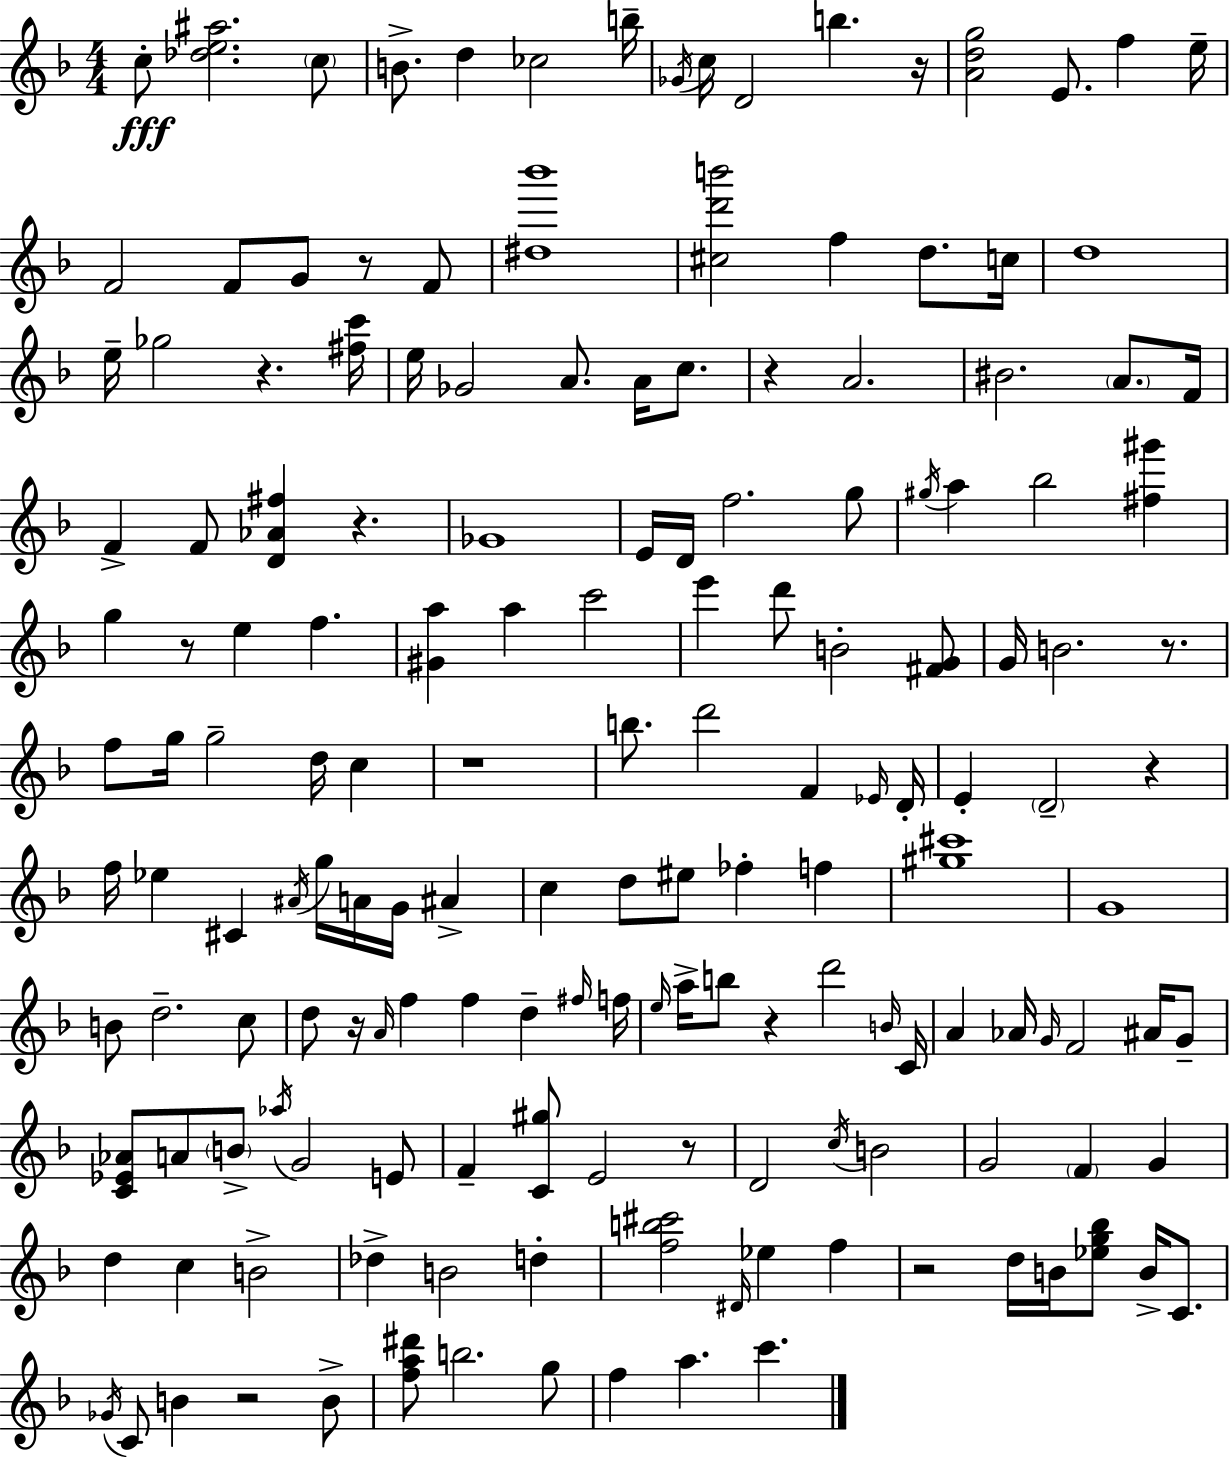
X:1
T:
M:4/4
L:1/8
K:Dm
!fff!.c [_de^a]6 c | !accent!=B3/2 d2 _c4 !tenuto!=b/2 | {/_G/2} c/2 D4 =b3 z/2 | [Adg]4 E3/2 f2 !tenuto!e/2 |
F4 F G z F | [^db']8 | [^cd'=b']4 f2 d3/2 =c/2 | d8 |
!tenuto!e/2 _g4 z3 [^fc']/2 | e/2 _G4 A3/2 A/2 c3/2 | z2 A6 | ^B6 A3/2 F/2 |
!accent!F2 F [D_A^f]2 z3 | _G8 | E/2 D/2 f6 g | {/^g/2} a2 b4 [^f^g']2 |
g2 z e2 f3 | [^Ga]2 a2 c'4 | e'2 d' .=B4 [^FG] | G/2 =B6 z3/2 |
f g/2 !tenuto!g4 d/2 c2 | z8 | =b3/2 d'4 F2 {_E/2} .D/2 | .E2 !tenuto!D4 z2 |
f/2 _e2 ^C2 {/^A/2} g/2 =A/2 G/2 !accent!^A2 | c2 d ^e ._f2 =f2 | [^g^c']8 | G8 |
=B !tenuto!d6 c | d z/2 {A/2} f2 f2 !tenuto!d2 {^f/2} =f/2 | {e/2} !accent!a/2 =b z2 d'4 {=B/2} C/2 | A2 _A/2 {G/2} F4 ^A/2 !tenuto!G |
[C_E_A] =A !accent!=B {/_a/2} G4 =E | !tenuto!F2 [C^g] E4 z | D4 {/c/2} =B4 | G4 F2 G2 |
d2 c2 !accent!=B4 | !accent!_d2 =B4 .=d2 | [f=b^c']4 {^D/2} _e2 f2 | z4 d/2 =B/2 [_eg_b] !accent!=B/2 C3/2 |
{/_G/2} C =B2 z4 !accent!=B | [fa^d'] =b6 g | f2 a3 c'3 |]